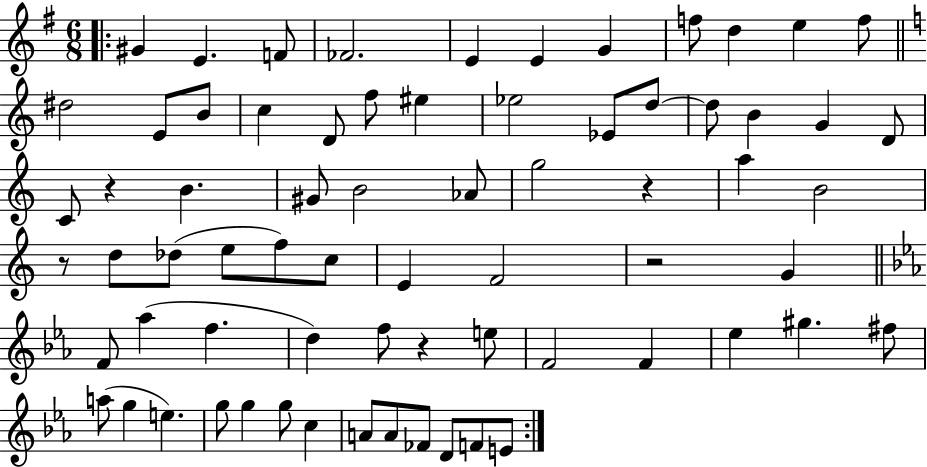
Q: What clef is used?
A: treble